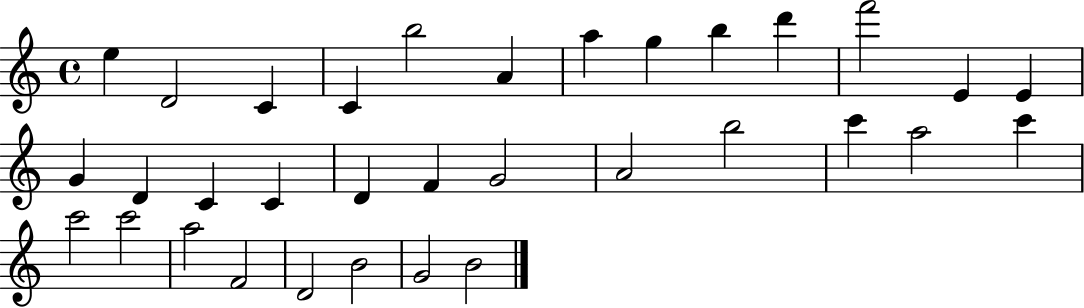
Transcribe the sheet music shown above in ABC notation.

X:1
T:
M:C
L:1/8
K:C
e2 D4 C2 | C2 b4 A2 | a2 g2 b2 d'2 | f'4 E2 E2 |
G2 D2 C2 C2 | D2 F2 G4 | A4 b4 | c'2 a4 c'2 |
c'4 c'4 | a4 F4 | D4 B4 | G4 B4 |]